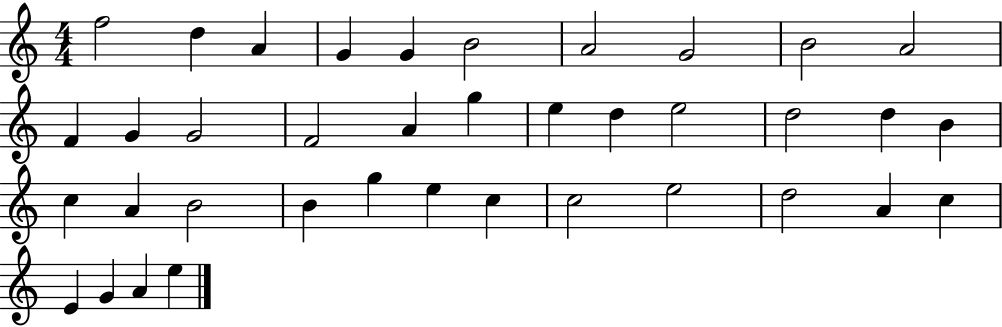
X:1
T:
M:4/4
L:1/8
K:C
f4 d2 A2 | G2 G2 B4 | A4 G4 | B4 A4 |
F2 G2 G4 | F4 A2 g2 | e2 d2 e4 | d4 d2 B2 |
c2 A2 B4 | B2 g2 e2 c2 | c4 e4 | d4 A2 c2 |
E2 G2 A2 e2 |]